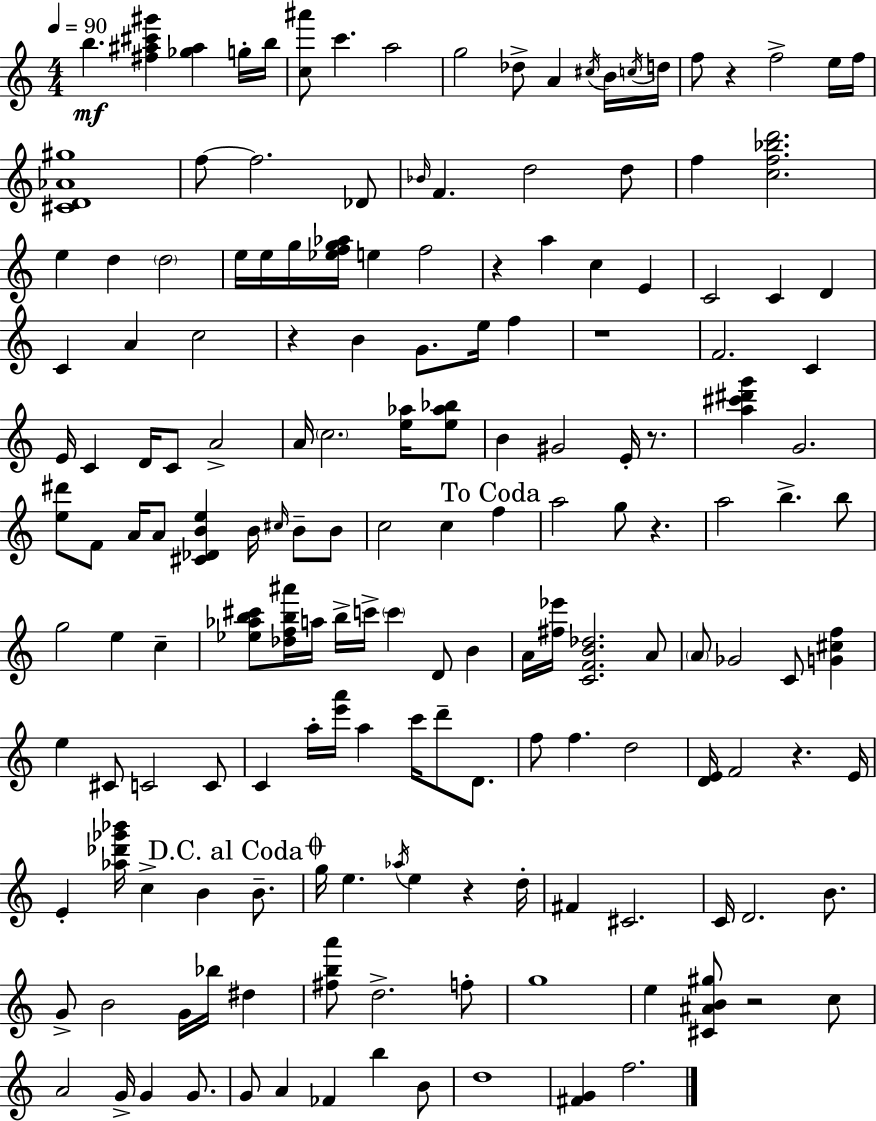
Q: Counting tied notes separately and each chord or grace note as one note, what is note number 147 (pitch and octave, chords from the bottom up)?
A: C5